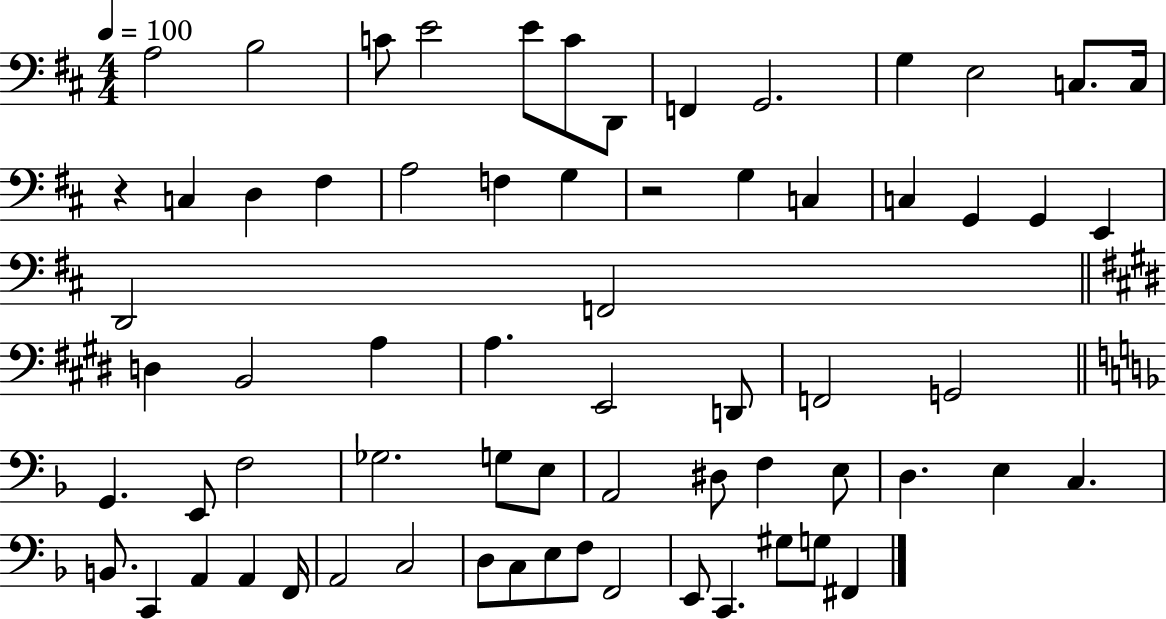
{
  \clef bass
  \numericTimeSignature
  \time 4/4
  \key d \major
  \tempo 4 = 100
  a2 b2 | c'8 e'2 e'8 c'8 d,8 | f,4 g,2. | g4 e2 c8. c16 | \break r4 c4 d4 fis4 | a2 f4 g4 | r2 g4 c4 | c4 g,4 g,4 e,4 | \break d,2 f,2 | \bar "||" \break \key e \major d4 b,2 a4 | a4. e,2 d,8 | f,2 g,2 | \bar "||" \break \key d \minor g,4. e,8 f2 | ges2. g8 e8 | a,2 dis8 f4 e8 | d4. e4 c4. | \break b,8. c,4 a,4 a,4 f,16 | a,2 c2 | d8 c8 e8 f8 f,2 | e,8 c,4. gis8 g8 fis,4 | \break \bar "|."
}